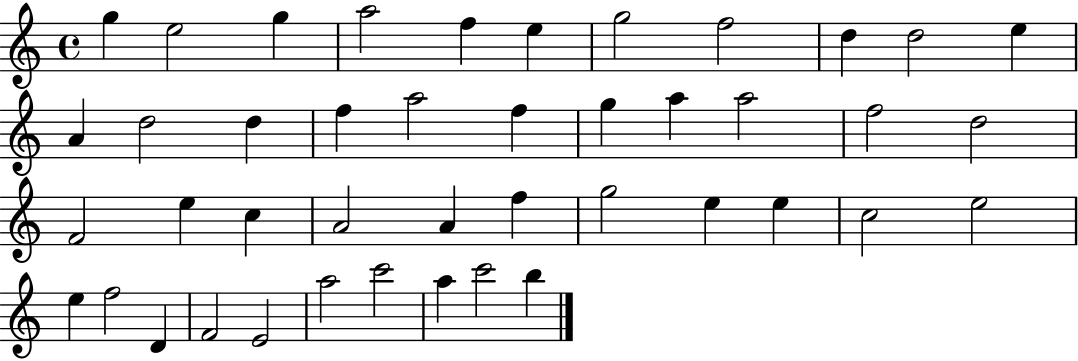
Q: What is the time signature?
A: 4/4